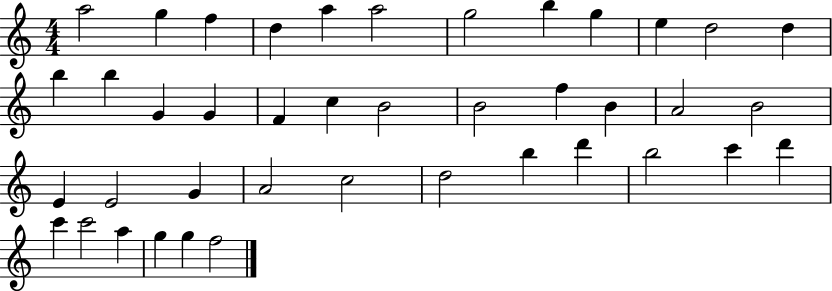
A5/h G5/q F5/q D5/q A5/q A5/h G5/h B5/q G5/q E5/q D5/h D5/q B5/q B5/q G4/q G4/q F4/q C5/q B4/h B4/h F5/q B4/q A4/h B4/h E4/q E4/h G4/q A4/h C5/h D5/h B5/q D6/q B5/h C6/q D6/q C6/q C6/h A5/q G5/q G5/q F5/h